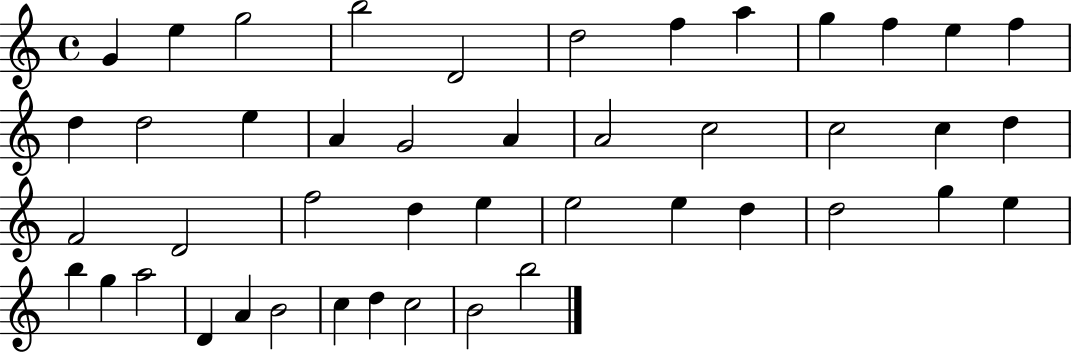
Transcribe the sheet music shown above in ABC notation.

X:1
T:
M:C
L:1/8
K:C
G2 e2 g4 | b4 D4 | d4 f2 a2 | g2 f2 e2 f2 |
d2 d4 e2 | A2 G4 A2 | A4 c4 | c4 c2 d2 |
F4 D4 | f4 d2 e2 | e4 e2 d2 | d4 g2 e2 |
b2 g2 a4 | D2 A2 B4 | c2 d2 c4 | B4 b4 |]